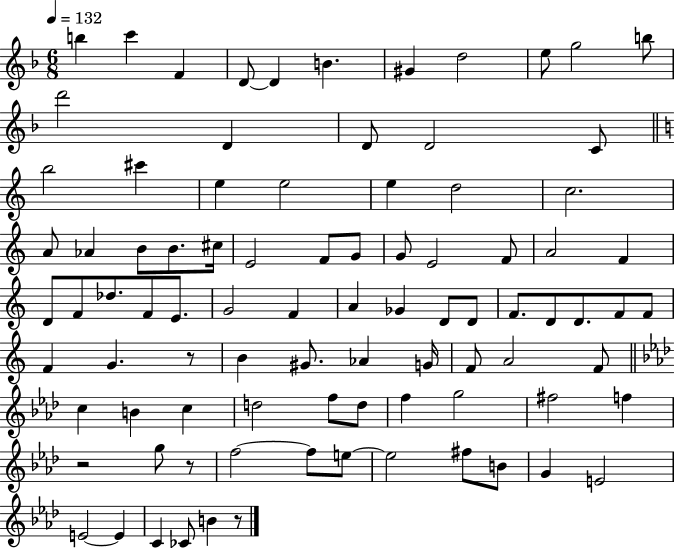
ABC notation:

X:1
T:
M:6/8
L:1/8
Q:1/4=132
K:F
=b2 c'2 F2 | D- D2 =B3 | ^G2 d4 | e g4 =b |
d'4 D2 | D D4 C ||
K:Am
b4 ^c'2 | e2 e4 | e2 d4 | c6 |
A _A2 B B3/2 ^c/2 | E4 F G | G E4 F | A4 F2 |
D F _d3/2 F E3/2 | G4 F2 | A2 _G2 D D | F3/2 D D3/2 F F |
F2 G3 z | B2 ^G3/2 _A2 =G/2 | F A4 F ||
K:Ab
c2 =B2 c2 | =d4 f =d | f2 g4 | ^f4 =f2 |
z4 g z | f4- f =e- | =e4 ^f =B | G2 =E4 |
=E4- =E2 | C2 _C =B2 z |]